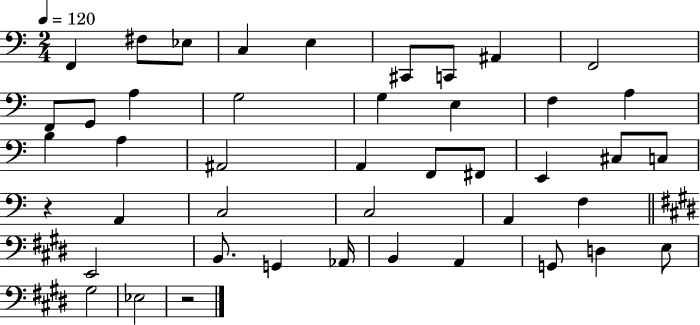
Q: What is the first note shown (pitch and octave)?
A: F2